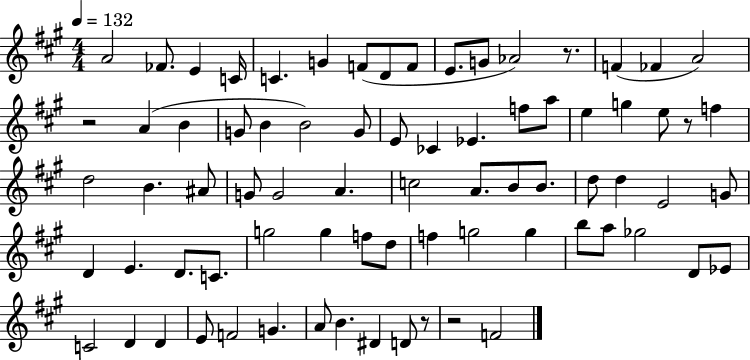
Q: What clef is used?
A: treble